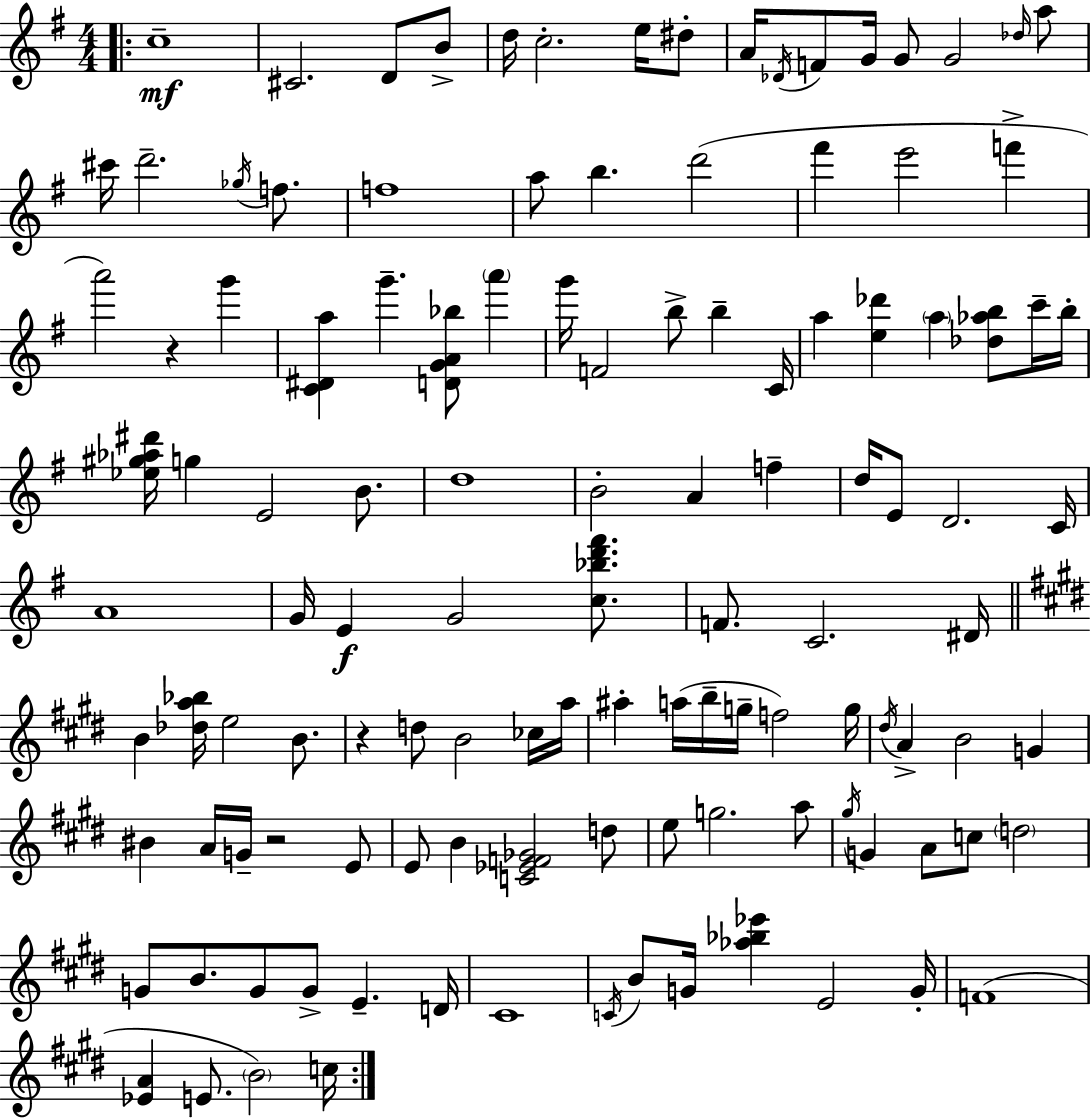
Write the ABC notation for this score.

X:1
T:
M:4/4
L:1/8
K:G
|: !mf!!tenuto!c8 | ^C6 D !accent!B | d/2 .c6 e/2 .^d | A/2 {/_D/2} =F G/2 G G4 {_d/2} a |
^c'/2 !tenuto!d'6 {/_g/2} =f3/2 | =f8 | a b3 (d'4 | f'2 e'4 !accent!=f'2 |
a'4) z2 g'2 | [C^Da]2 !tenuto!g'3 [=DGA_b] a'2 | g'/2 =F4 !accent!b !tenuto!b2 C/2 | a2 [e_d']2 a2 [_d_ab] !tenuto!c'/2 .b/2 |
[_e^g_a^d']/2 =g2 =E4 B3/2 | d8 | .B4 A2 !tenuto!=f2 | d/2 E D6 C/2 |
A8 | G/2 !f!E2 G4 [c_bd'f']3/2 | =F3/2 C6 ^D/2 ||
K:E
B2 [_da_b]/2 e4 =B3/2 | z2 =d B4 _c/2 a/2 | .^a2 (=a/2 !tenuto!b/2 !tenuto!=g/2 =f4) =g/2 | {/d/2} !accent!A2 B4 =G2 |
^B2 A/2 !tenuto!=G/2 z4 E | E B2 [=C_E=F_G]4 =d | e =g6 a | {/g/2} =G2 A =c =d4 |
=G B3/2 =G !accent!=G !tenuto!E3 =D/2 | C8 | {/=C/2} B =G/2 [_a_b_e']2 =E4 .=G/2 | (=F8 |
[_EA]2 =E3/2 B4) =c/2 :|